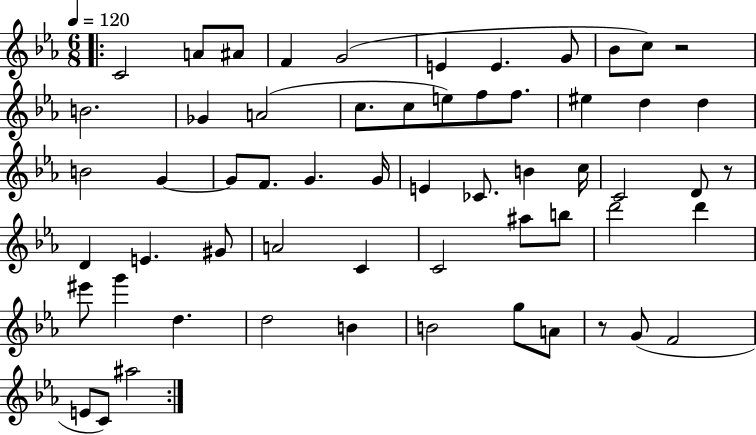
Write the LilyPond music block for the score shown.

{
  \clef treble
  \numericTimeSignature
  \time 6/8
  \key ees \major
  \tempo 4 = 120
  \repeat volta 2 { \bar ".|:" c'2 a'8 ais'8 | f'4 g'2( | e'4 e'4. g'8 | bes'8 c''8) r2 | \break b'2. | ges'4 a'2( | c''8. c''8 e''8) f''8 f''8. | eis''4 d''4 d''4 | \break b'2 g'4~ | g'8 f'8. g'4. g'16 | e'4 ces'8. b'4 c''16 | c'2 d'8 r8 | \break d'4 e'4. gis'8 | a'2 c'4 | c'2 ais''8 b''8 | d'''2 d'''4 | \break eis'''8 g'''4 d''4. | d''2 b'4 | b'2 g''8 a'8 | r8 g'8( f'2 | \break e'8 c'8) ais''2 | }
}